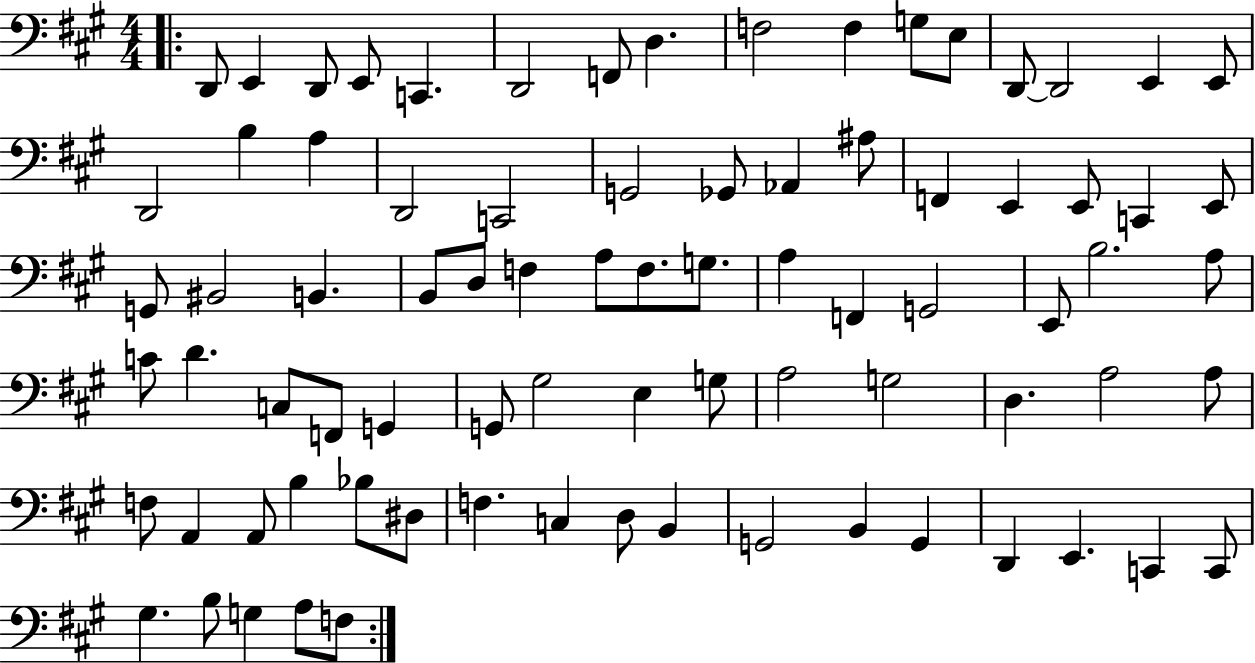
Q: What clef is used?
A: bass